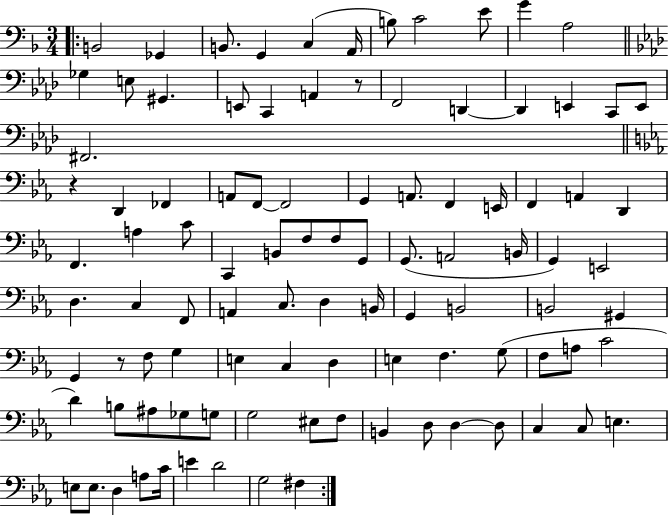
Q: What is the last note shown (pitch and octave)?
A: F#3